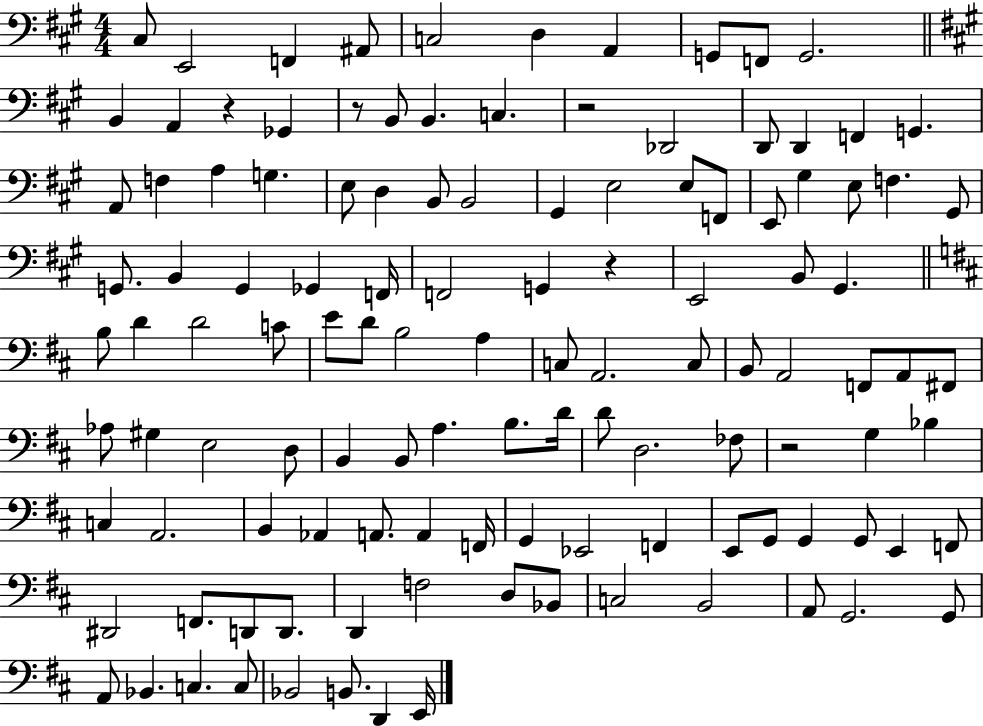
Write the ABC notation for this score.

X:1
T:
M:4/4
L:1/8
K:A clef=bass
C, E,,4 =F,,2 ^A,, | =C,4 D,2 A,,2 | =G,, =F,, =G,,6 ||
K:A clef=bass
B,,2 A,,2 z2 _G,,2 | z B,, B,,3 =C,3 | z4 _D,,4 | D,, D,,2 =F,,2 =G,,3 |
A,, =F,2 A,2 =G,3 | E, D,2 B,, B,,4 | G,,2 E,4 E, =F,, | E,, G,2 E, =F,3 G,, |
=G,,3/2 B,,2 =G,,2 _G,,2 =F,,/2 | =F,,4 =G,,2 z2 | E,,4 B,, G,,3 ||
K:D clef=bass
B, D2 D4 =C | E D B,4 A,2 | =C, A,,6 =C, | B,, A,,4 =F,, A,, ^F,, |
_A, ^G,2 E,4 D, | B,,2 B,, A,3 B,3/2 D/2 | D D,6 _F, | z4 G,2 _B,2 |
=C,2 A,,6 | B,,2 _A,,2 =A,,3/2 =A,,2 =F,,/2 | G,,2 _E,,4 =F,,2 | E,, G,, G,,2 G,, E,,2 =F,, |
^D,,4 =F,,3/2 =D,, =D,,3/2 | D,,2 =F,4 D, _B,, | =C,4 B,,4 | A,, G,,6 G,, |
A,, _B,,3 =C,3 =C, | _B,,4 =B,,3/2 D,,2 E,,/2 |]